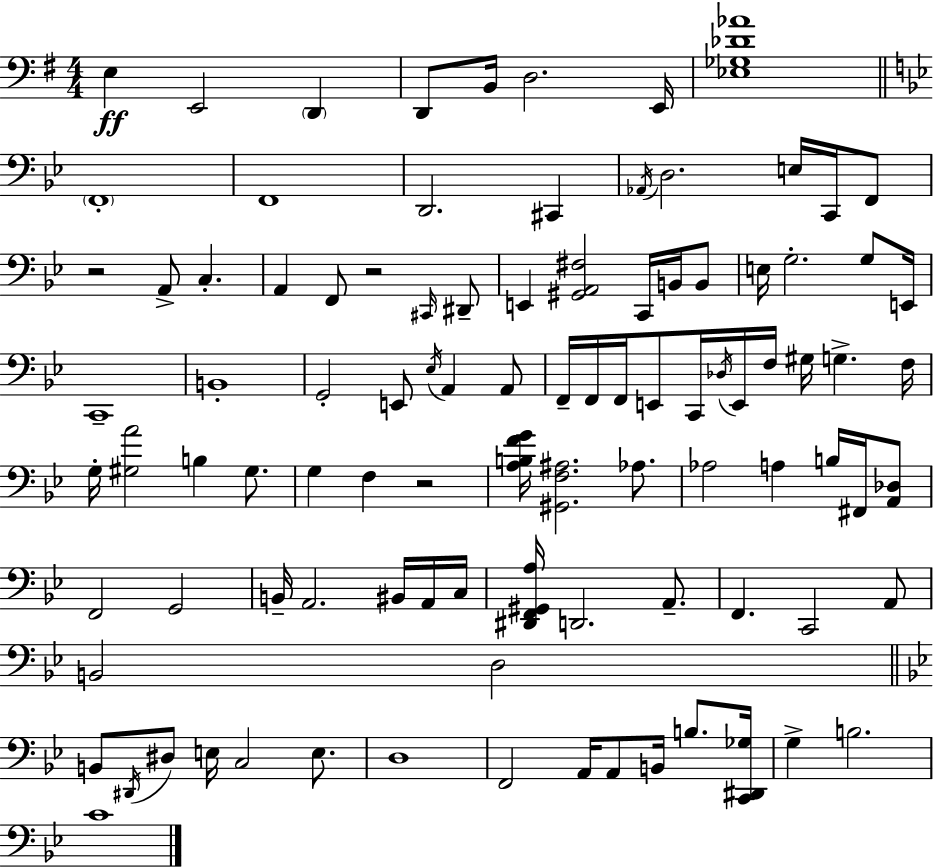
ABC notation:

X:1
T:
M:4/4
L:1/8
K:G clef=bass
!ff!E,2 E,,4 D,,2 | D,, B,,/2 D,6 E,,/2 | [_E,_G,_D_A]8 ||
K:Bb clef=bass
.F,,8 | F,,8 | D,,6 ^C,,2 | {/_A,,/2} D,6 =E,/2 C,,/2 F,, |
z4 !accent!A,, .C,3 | A,,2 F,, z4 {^C,,/2} !tenuto!^D,, | =E,,2 [^G,,A,,^F,]4 C,,/2 =B,,/2 =B,, | =E,/2 .G,6 G, =E,,/2 |
!tenuto!C,,8 | .=B,,8 | .G,,4 =E,, {/_E,/2} A,,2 A,, | !tenuto!F,,/2 F,,/2 F,,/2 =E,, C,,/2 {/_D,/2} =E,,/2 F,/2 ^G,/2 !accent!=G,3 F,/2 |
.G,/2 [^G,A]4 =B,2 ^G,3/2 | G,2 F,2 z4 | [A,=B,FG]/2 [^G,,F,^A,]6 _A,3/2 | _A,4 =A,2 =B,/2 ^F,,/2 [=A,,_D,] |
F,,4 G,,4 | !tenuto!=B,,/2 A,,6 ^B,,/2 A,,/2 C,/2 | [^D,,F,,^G,,A,]/2 =D,,6 !tenuto!A,,3/2 | F,,3 C,,4 A,, |
=B,,4 D,4 ||
K:Bb clef=bass
=B,, {/^D,,/2} ^D, =E,/2 C,4 =E,3/2 | D,8 | F,,4 A,,/2 A,, =B,,/2 =B,3/2 [C,,^D,,_G,]/2 | !accent!G,2 =B,6 |
C8 |]